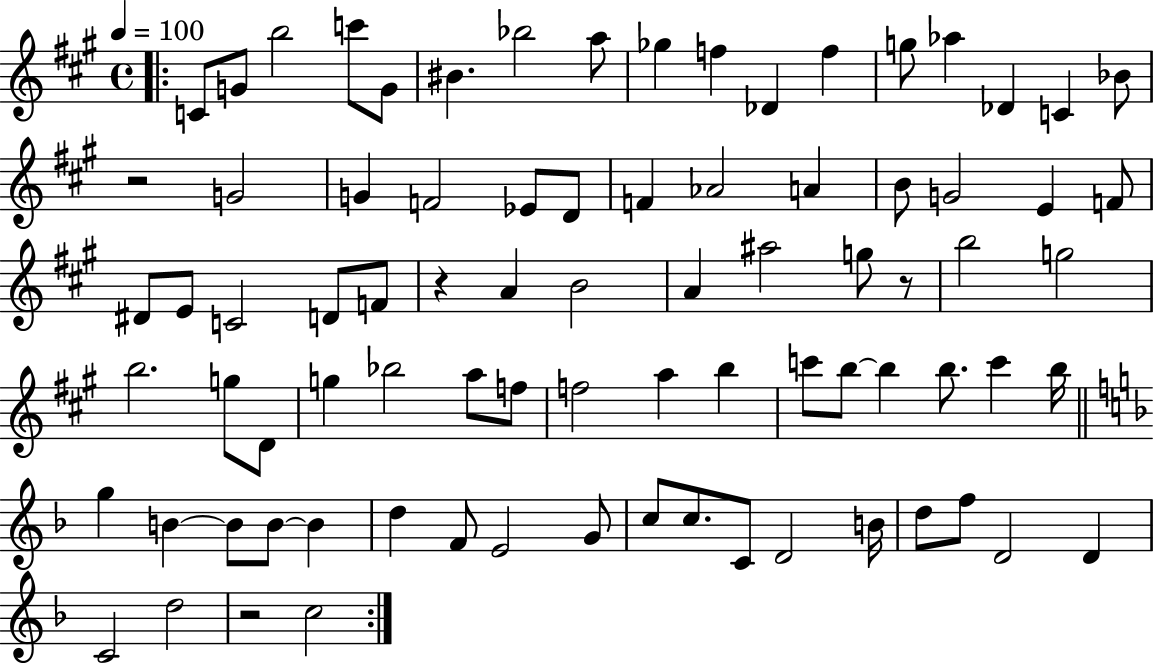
X:1
T:
M:C
L:1/8
Q:1/4=100
K:A
|: =C =G b4 =c' =G | ^B3 _b4 a | _g2 =f2 _D2 =f2 | =g _a2 _D2 =C2 _B |
z4 =G4 | =G2 =F4 _E D | =F2 _A4 =A2 | B =G4 E2 =F |
^D E =C4 =D =F | z2 A2 B4 | A2 ^a4 =g z | b4 =g4 |
b6 =g D | =g2 _b4 a =f | =f4 a2 b2 | =c' b- b2 b3/2 =c'2 b/2 ||
K:Dm
g2 =B2- =B =B- =B2 | d2 F E4 G | c c3/2 C D4 =B/2 | d f D4 D2 |
C4 d4 | z4 c4 :|